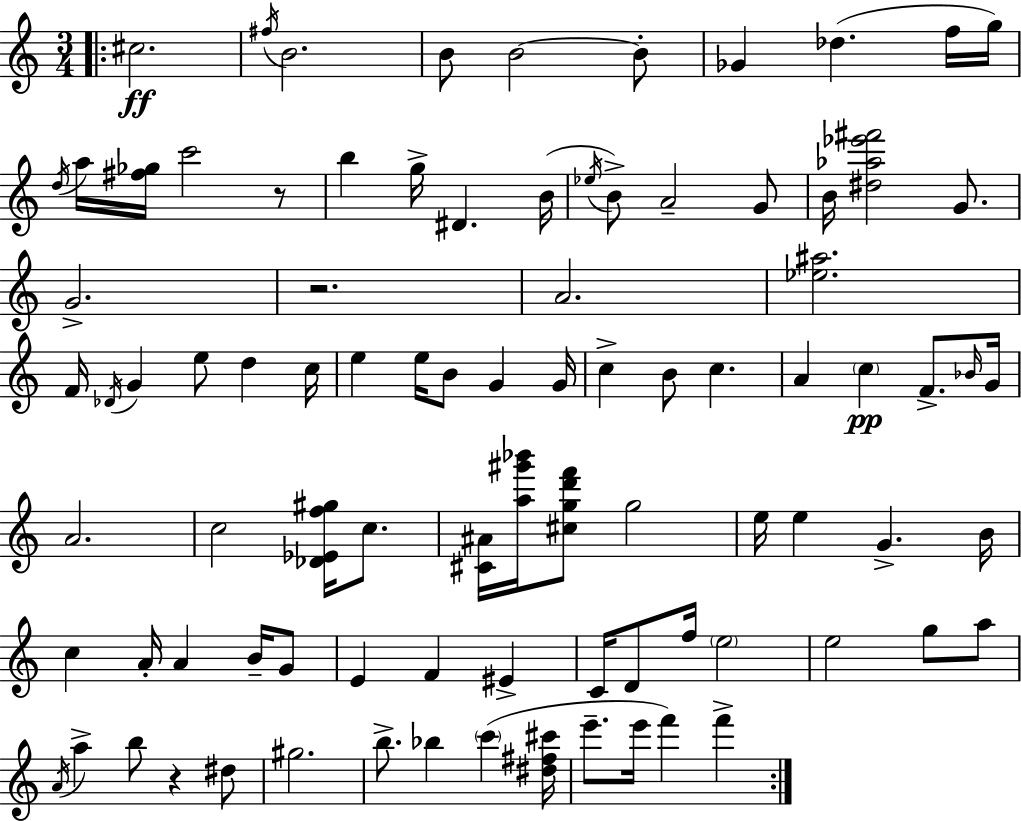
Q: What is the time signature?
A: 3/4